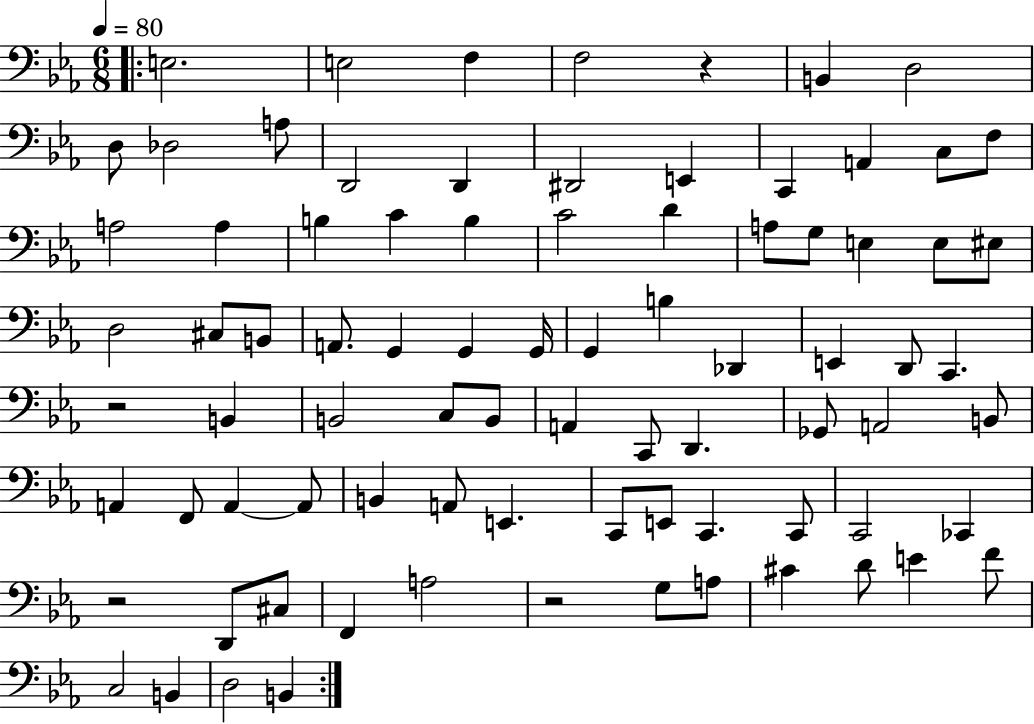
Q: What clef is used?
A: bass